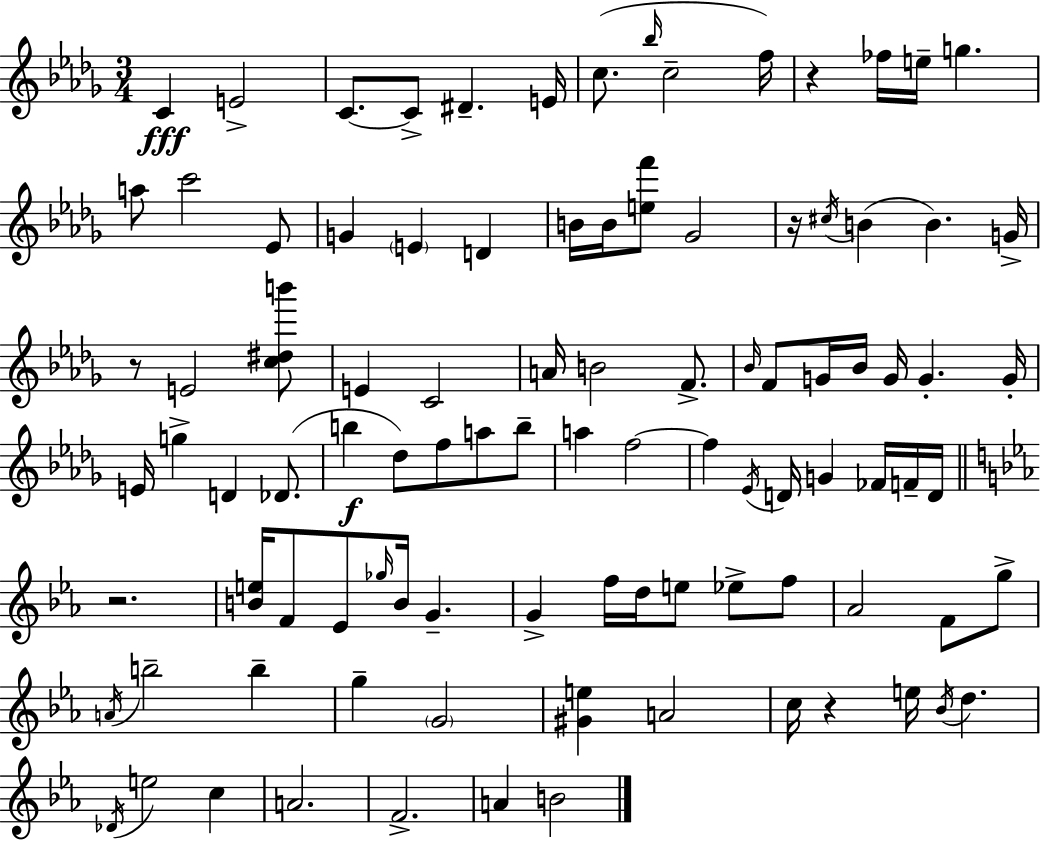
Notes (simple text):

C4/q E4/h C4/e. C4/e D#4/q. E4/s C5/e. {Bb5/s} C5/h F5/s R/q Fb5/s E5/s G5/q. A5/e C6/h Eb4/e G4/q E4/q D4/q B4/s B4/s [E5,F6]/e Gb4/h R/s {C#5/s} B4/q B4/q. G4/s R/e E4/h [C5,D#5,B6]/e E4/q C4/h A4/s B4/h F4/e. {Bb4/s} F4/e G4/s Bb4/s G4/s G4/q. G4/s E4/s G5/q D4/q Db4/e. B5/q Db5/e F5/e A5/e B5/e A5/q F5/h F5/q {Eb4/s} D4/s G4/q Fb4/s F4/s D4/s R/h. [B4,E5]/s F4/e Eb4/e {Gb5/s} B4/s G4/q. G4/q F5/s D5/s E5/e Eb5/e F5/e Ab4/h F4/e G5/e {A4/s} B5/h B5/q G5/q G4/h [G#4,E5]/q A4/h C5/s R/q E5/s {Bb4/s} D5/q. {Db4/s} E5/h C5/q A4/h. F4/h. A4/q B4/h